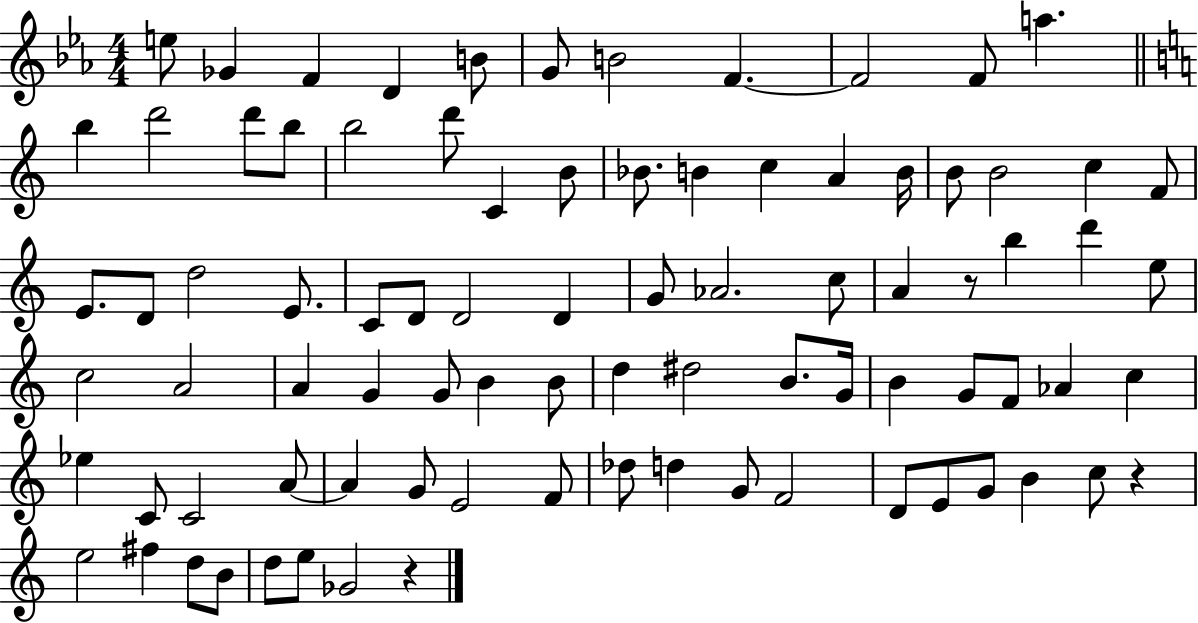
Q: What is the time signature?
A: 4/4